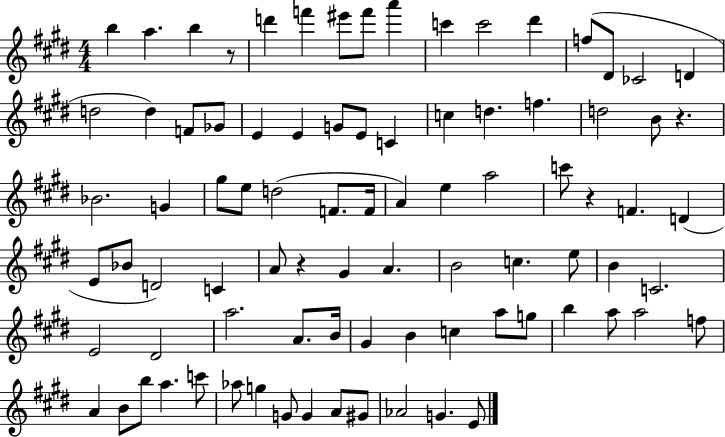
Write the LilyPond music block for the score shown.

{
  \clef treble
  \numericTimeSignature
  \time 4/4
  \key e \major
  b''4 a''4. b''4 r8 | d'''4 f'''4 eis'''8 f'''8 a'''4 | c'''4 c'''2 dis'''4 | f''8( dis'8 ces'2 d'4 | \break d''2 d''4) f'8 ges'8 | e'4 e'4 g'8 e'8 c'4 | c''4 d''4. f''4. | d''2 b'8 r4. | \break bes'2. g'4 | gis''8 e''8 d''2( f'8. f'16 | a'4) e''4 a''2 | c'''8 r4 f'4. d'4( | \break e'8 bes'8 d'2) c'4 | a'8 r4 gis'4 a'4. | b'2 c''4. e''8 | b'4 c'2. | \break e'2 dis'2 | a''2. a'8. b'16 | gis'4 b'4 c''4 a''8 g''8 | b''4 a''8 a''2 f''8 | \break a'4 b'8 b''8 a''4. c'''8 | aes''8 g''4 g'8 g'4 a'8 gis'8 | aes'2 g'4. e'8 | \bar "|."
}